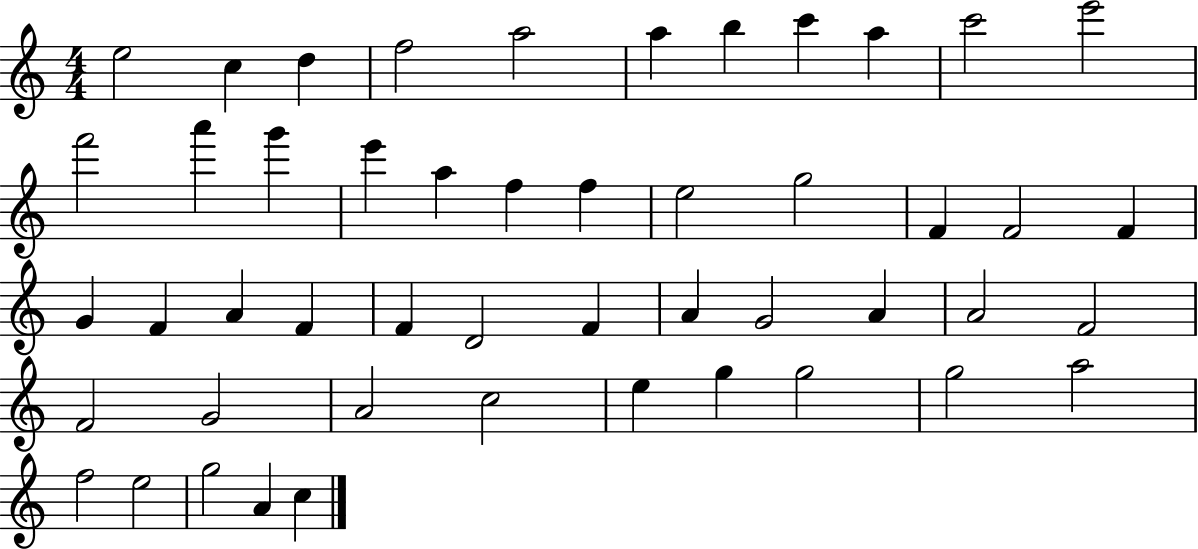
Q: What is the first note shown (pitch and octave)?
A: E5